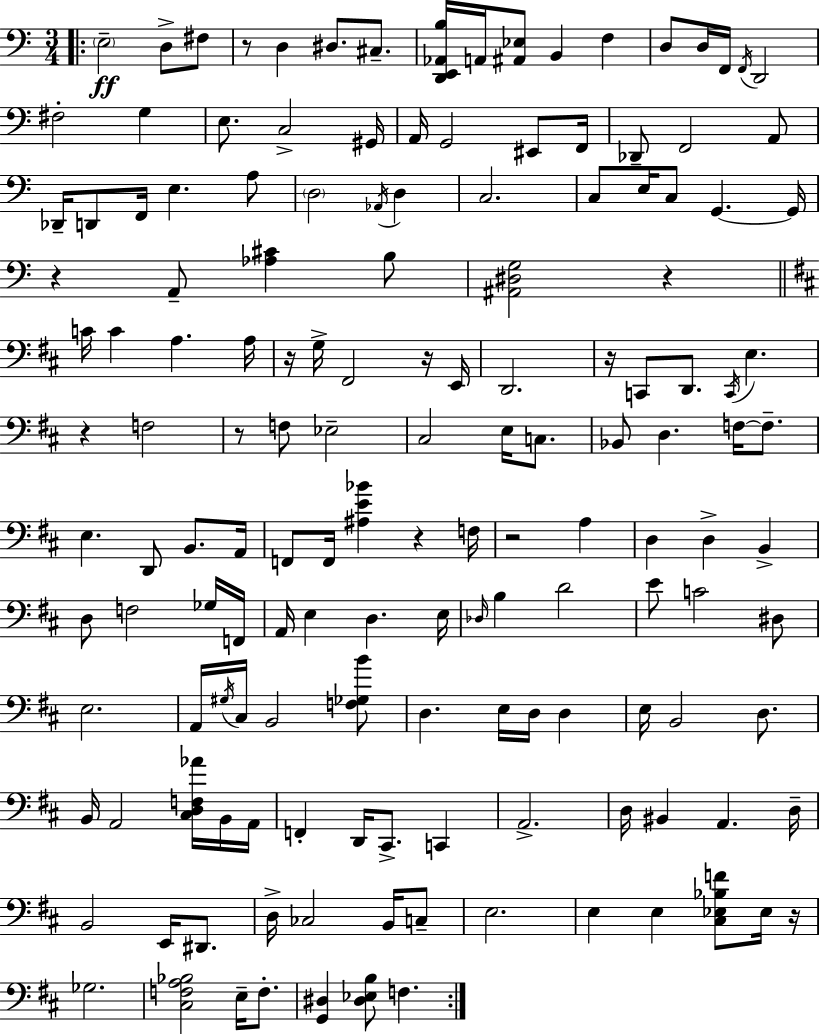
{
  \clef bass
  \numericTimeSignature
  \time 3/4
  \key a \minor
  \repeat volta 2 { \bar ".|:" \parenthesize e2--\ff d8-> fis8 | r8 d4 dis8. cis8.-- | <d, e, aes, b>16 a,16 <ais, ees>8 b,4 f4 | d8 d16 f,16 \acciaccatura { f,16 } d,2 | \break fis2-. g4 | e8. c2-> gis,16 | a,16 g,2 eis,8 f,16 | des,8-- f,2 a,8 | \break des,16-- d,8 f,16 e4. a8 | \parenthesize d2 \acciaccatura { aes,16 } d4 | c2. | c8 e16 c8 g,4.~ g,16 | \break r4 a,8-- <aes cis'>4 b8 | <ais, dis g>2 r4 | \bar "||" \break \key b \minor c'16 c'4 a4. a16 | r16 g16-> fis,2 r16 e,16 | d,2. | r16 c,8 d,8. \acciaccatura { c,16 } e4. | \break r4 f2 | r8 f8 ees2-- | cis2 e16 c8. | bes,8 d4. f16~ f8.-- | \break e4. d,8 b,8. a,16 | f,8 f,16 <ais e' bes'>4 r4 f16 | r2 a4 | d4 d4-> b,4-> | \break d8 f2 ges16 f,16 | a,16 e4 d4. e16 | \grace { des16 } b4 d'2 | e'8 c'2 dis8 | \break e2. | a,16 \acciaccatura { gis16 } cis16 b,2 <f ges b'>8 | d4. e16 d16 d4 | e16 b,2 d8. | \break b,16 a,2 <cis d f aes'>16 b,16 a,16 | f,4-. d,16 cis,8.-> c,4 | a,2.-> | d16 bis,4 a,4. d16-- | \break b,2 e,16 dis,8. | d16-> ces2 b,16 c8-- | e2. | e4 e4 <cis ees bes f'>8 ees16 r16 | \break ges2. | <cis f a bes>2 e16-- f8.-. | <g, dis>4 <dis ees b>8 f4. | }
}